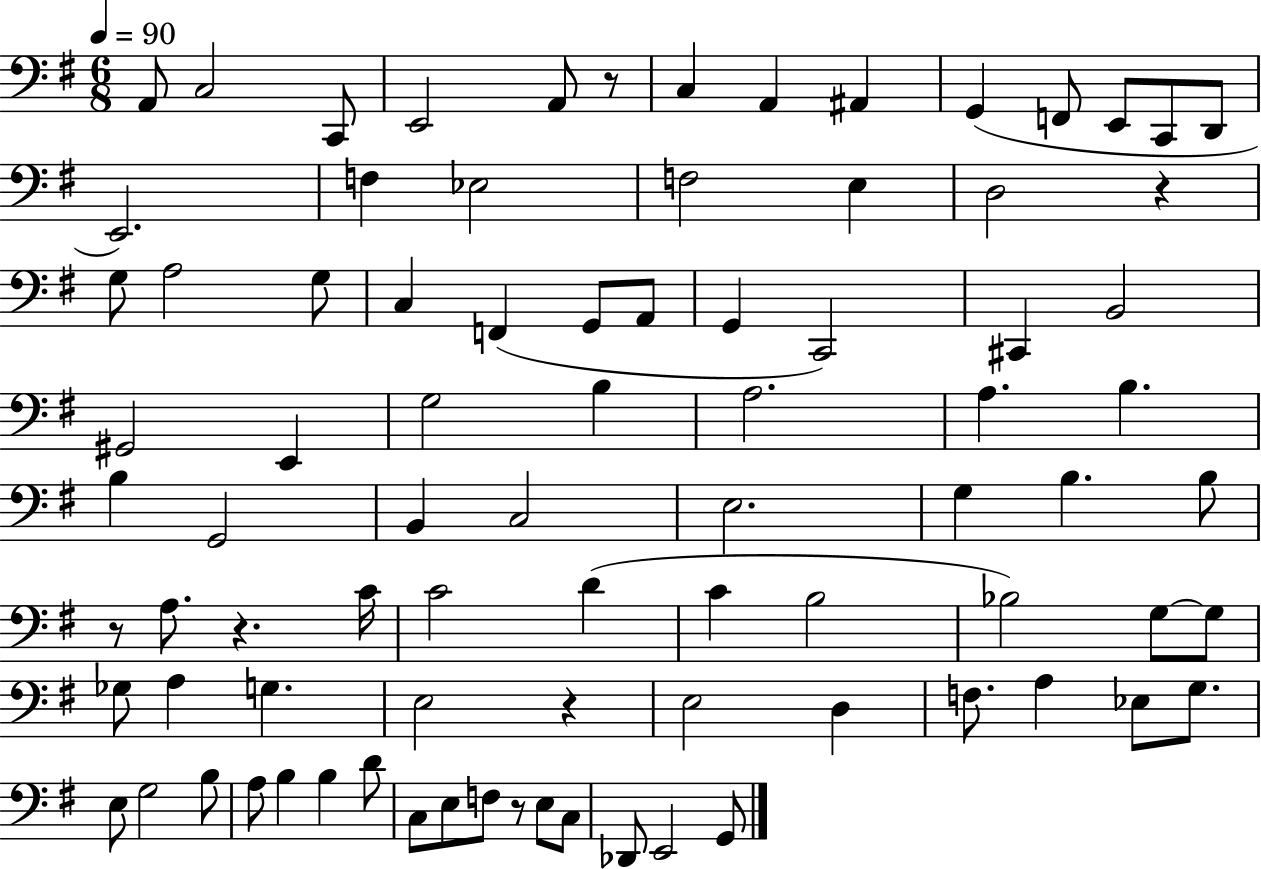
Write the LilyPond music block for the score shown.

{
  \clef bass
  \numericTimeSignature
  \time 6/8
  \key g \major
  \tempo 4 = 90
  a,8 c2 c,8 | e,2 a,8 r8 | c4 a,4 ais,4 | g,4( f,8 e,8 c,8 d,8 | \break e,2.) | f4 ees2 | f2 e4 | d2 r4 | \break g8 a2 g8 | c4 f,4( g,8 a,8 | g,4 c,2) | cis,4 b,2 | \break gis,2 e,4 | g2 b4 | a2. | a4. b4. | \break b4 g,2 | b,4 c2 | e2. | g4 b4. b8 | \break r8 a8. r4. c'16 | c'2 d'4( | c'4 b2 | bes2) g8~ g8 | \break ges8 a4 g4. | e2 r4 | e2 d4 | f8. a4 ees8 g8. | \break e8 g2 b8 | a8 b4 b4 d'8 | c8 e8 f8 r8 e8 c8 | des,8 e,2 g,8 | \break \bar "|."
}